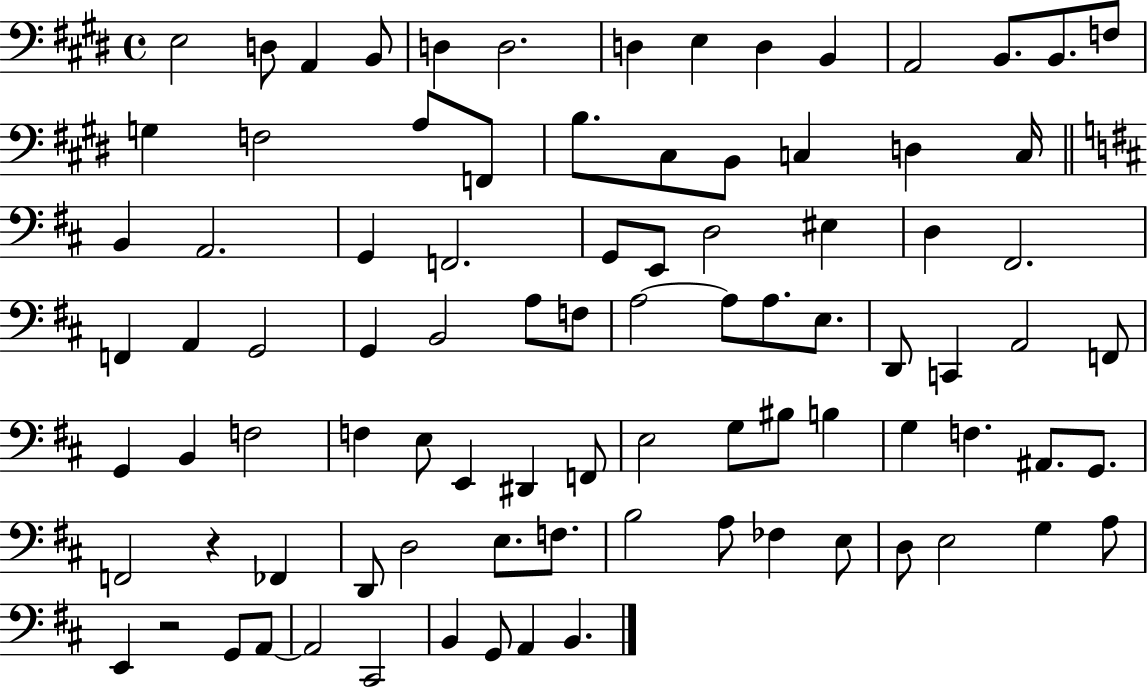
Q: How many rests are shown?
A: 2